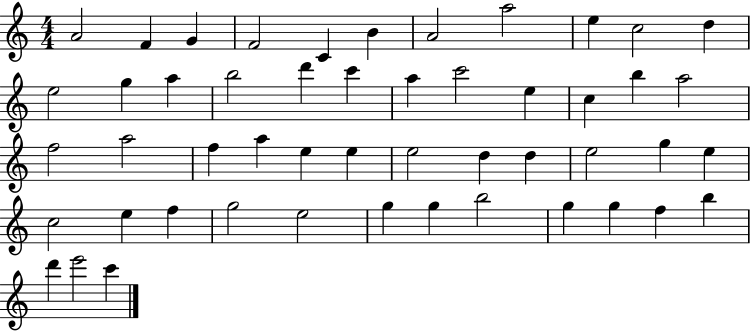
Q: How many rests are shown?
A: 0